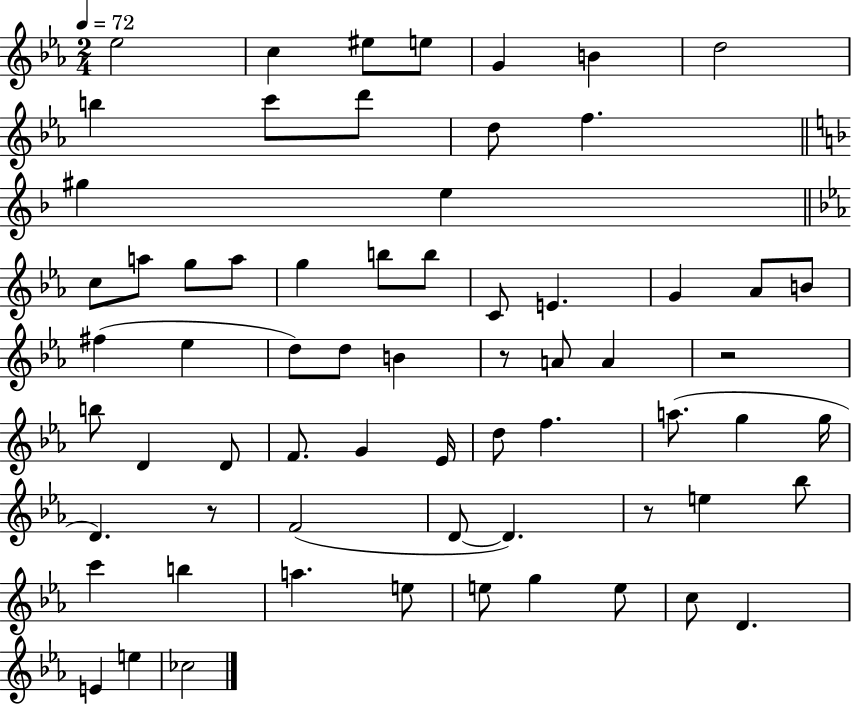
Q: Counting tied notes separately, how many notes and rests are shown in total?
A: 66